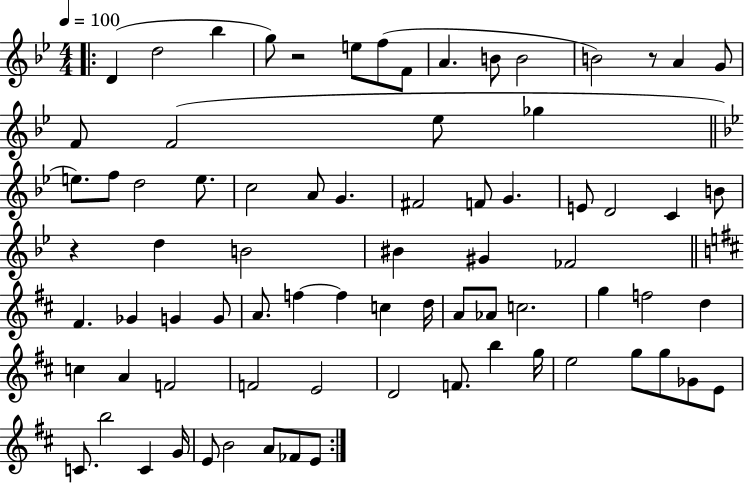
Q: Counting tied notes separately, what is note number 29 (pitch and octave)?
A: D4